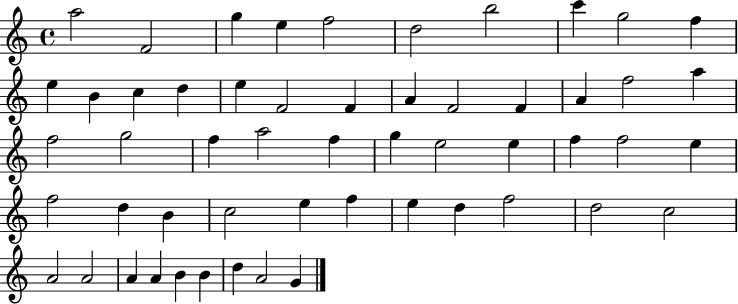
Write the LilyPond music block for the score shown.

{
  \clef treble
  \time 4/4
  \defaultTimeSignature
  \key c \major
  a''2 f'2 | g''4 e''4 f''2 | d''2 b''2 | c'''4 g''2 f''4 | \break e''4 b'4 c''4 d''4 | e''4 f'2 f'4 | a'4 f'2 f'4 | a'4 f''2 a''4 | \break f''2 g''2 | f''4 a''2 f''4 | g''4 e''2 e''4 | f''4 f''2 e''4 | \break f''2 d''4 b'4 | c''2 e''4 f''4 | e''4 d''4 f''2 | d''2 c''2 | \break a'2 a'2 | a'4 a'4 b'4 b'4 | d''4 a'2 g'4 | \bar "|."
}